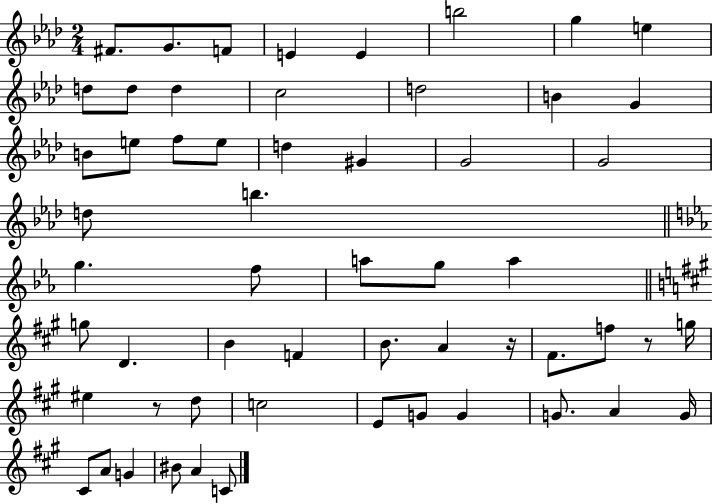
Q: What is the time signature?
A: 2/4